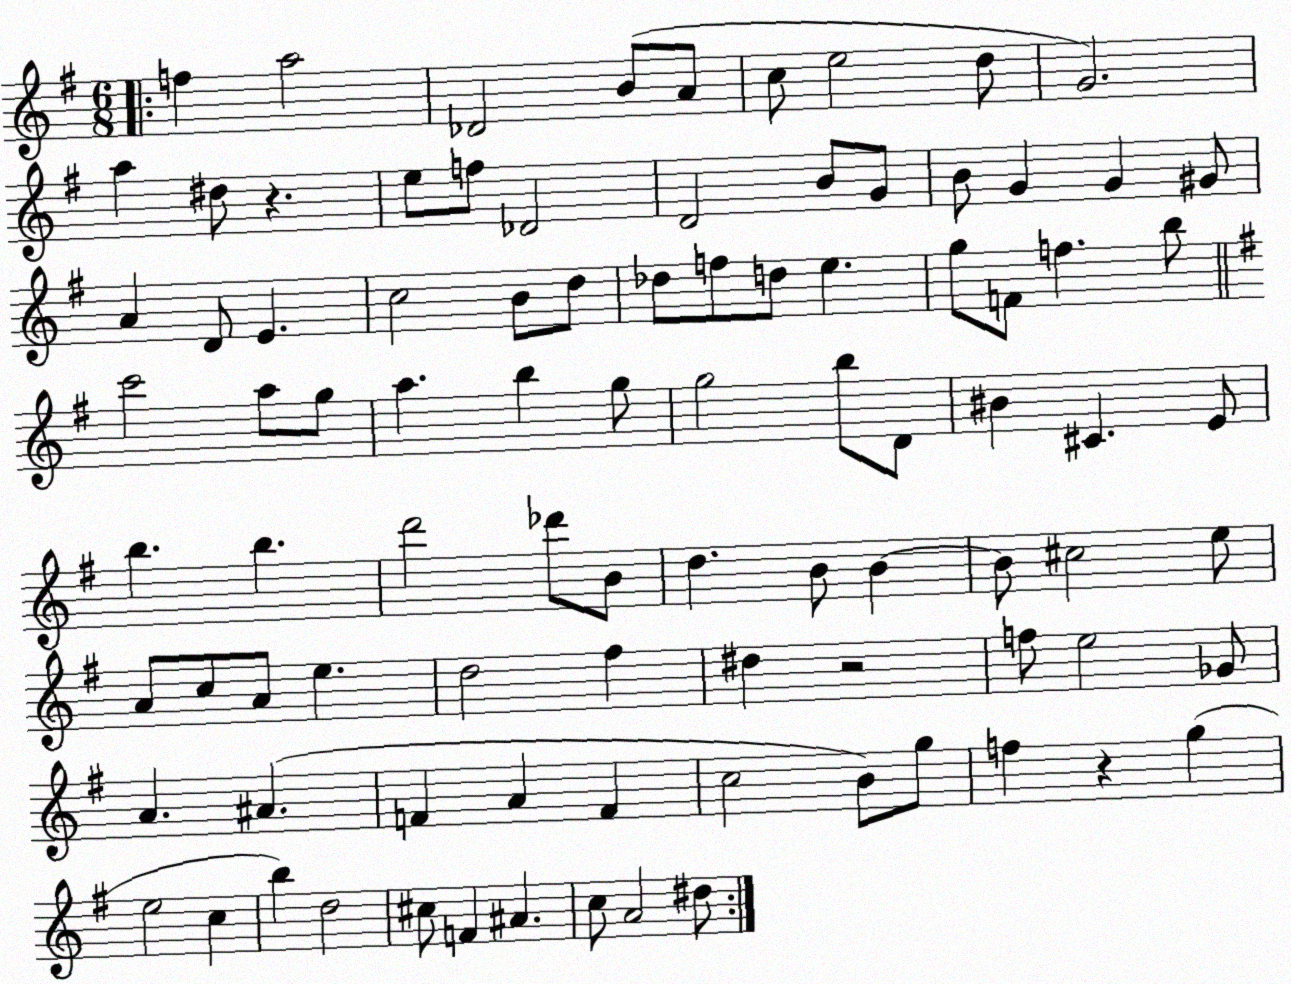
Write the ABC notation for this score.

X:1
T:
M:6/8
L:1/8
K:G
|: =f2 a4 | _D4 (B A | c e4 d | G6) |
a2 ^d z3 | e =f _D4 | D4 B G | B G2 G2 ^G |
A2 D E3 | c4 B d | _d =f =d e3 | g =F =f3 b ||
K:Em
c'4 a g | a3 b2 g | g4 b D | ^B2 ^C3 E |
b3 b3 | d'4 _d' B | d3 B B2- | B ^c4 e |
A c A e3 | d4 f2 | ^d2 z4 | =f e4 _G |
A3 (^A3 | =F2 A2 =F2 | c4 B) g | =f2 z2 (g2 |
e4 c2 | b2) d4 | ^c =F2 ^A3 | c A4 ^d :|